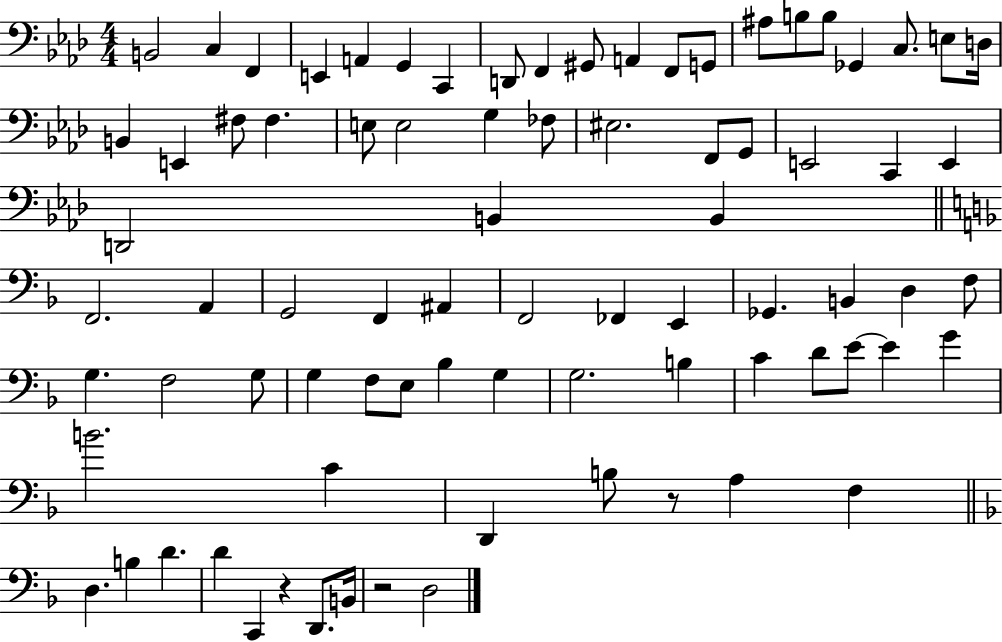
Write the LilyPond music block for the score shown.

{
  \clef bass
  \numericTimeSignature
  \time 4/4
  \key aes \major
  b,2 c4 f,4 | e,4 a,4 g,4 c,4 | d,8 f,4 gis,8 a,4 f,8 g,8 | ais8 b8 b8 ges,4 c8. e8 d16 | \break b,4 e,4 fis8 fis4. | e8 e2 g4 fes8 | eis2. f,8 g,8 | e,2 c,4 e,4 | \break d,2 b,4 b,4 | \bar "||" \break \key f \major f,2. a,4 | g,2 f,4 ais,4 | f,2 fes,4 e,4 | ges,4. b,4 d4 f8 | \break g4. f2 g8 | g4 f8 e8 bes4 g4 | g2. b4 | c'4 d'8 e'8~ e'4 g'4 | \break b'2. c'4 | d,4 b8 r8 a4 f4 | \bar "||" \break \key f \major d4. b4 d'4. | d'4 c,4 r4 d,8. b,16 | r2 d2 | \bar "|."
}